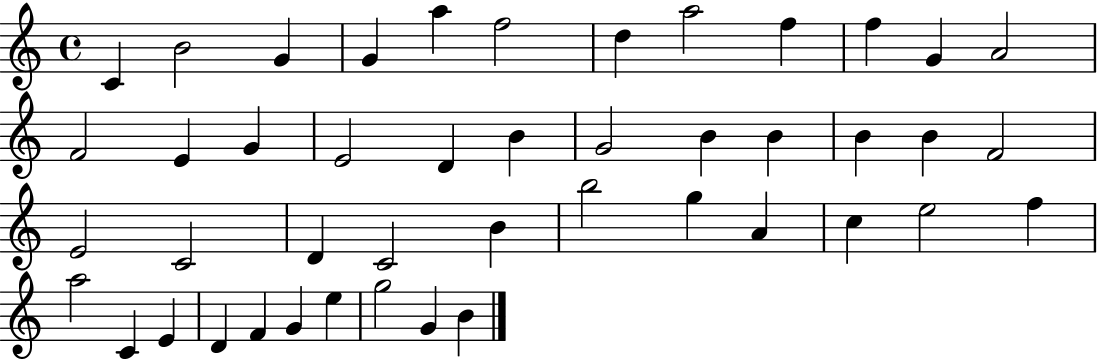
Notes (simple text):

C4/q B4/h G4/q G4/q A5/q F5/h D5/q A5/h F5/q F5/q G4/q A4/h F4/h E4/q G4/q E4/h D4/q B4/q G4/h B4/q B4/q B4/q B4/q F4/h E4/h C4/h D4/q C4/h B4/q B5/h G5/q A4/q C5/q E5/h F5/q A5/h C4/q E4/q D4/q F4/q G4/q E5/q G5/h G4/q B4/q